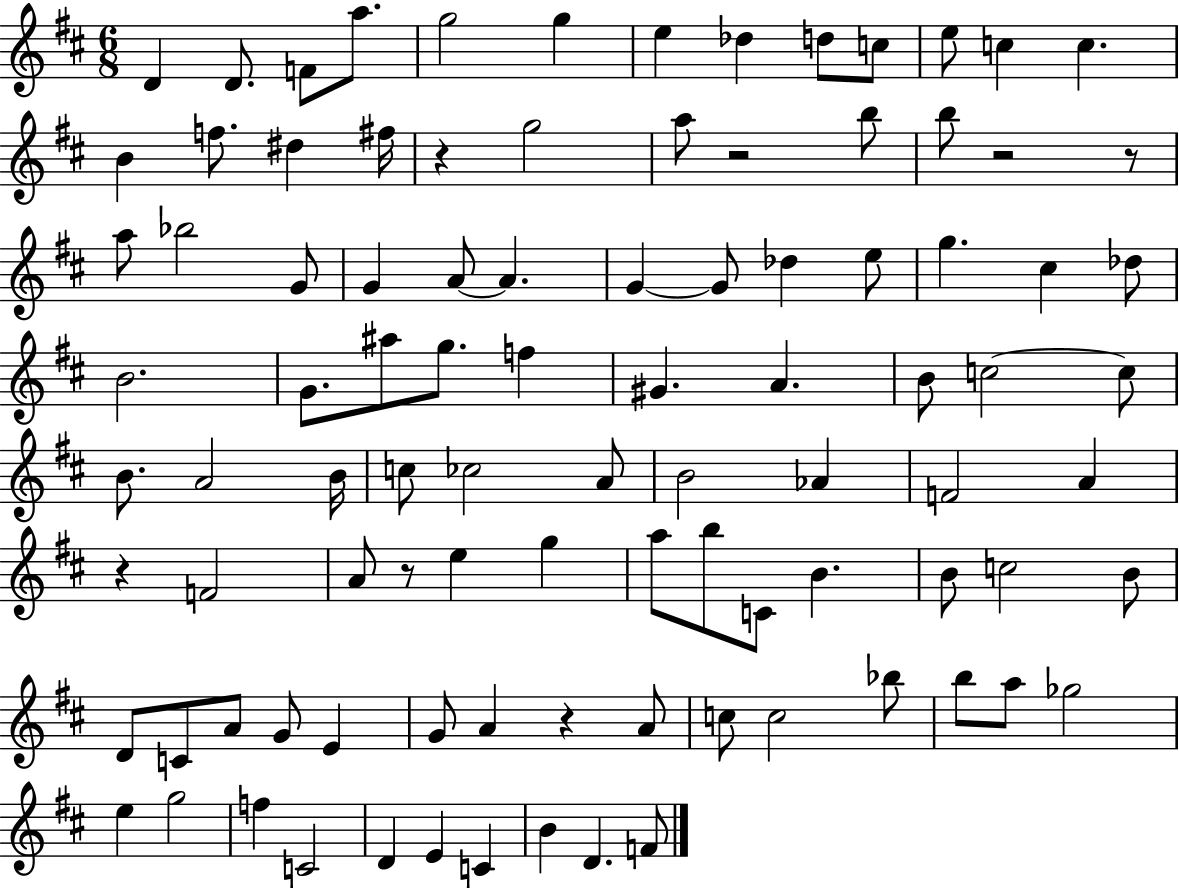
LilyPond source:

{
  \clef treble
  \numericTimeSignature
  \time 6/8
  \key d \major
  d'4 d'8. f'8 a''8. | g''2 g''4 | e''4 des''4 d''8 c''8 | e''8 c''4 c''4. | \break b'4 f''8. dis''4 fis''16 | r4 g''2 | a''8 r2 b''8 | b''8 r2 r8 | \break a''8 bes''2 g'8 | g'4 a'8~ a'4. | g'4~ g'8 des''4 e''8 | g''4. cis''4 des''8 | \break b'2. | g'8. ais''8 g''8. f''4 | gis'4. a'4. | b'8 c''2~ c''8 | \break b'8. a'2 b'16 | c''8 ces''2 a'8 | b'2 aes'4 | f'2 a'4 | \break r4 f'2 | a'8 r8 e''4 g''4 | a''8 b''8 c'8 b'4. | b'8 c''2 b'8 | \break d'8 c'8 a'8 g'8 e'4 | g'8 a'4 r4 a'8 | c''8 c''2 bes''8 | b''8 a''8 ges''2 | \break e''4 g''2 | f''4 c'2 | d'4 e'4 c'4 | b'4 d'4. f'8 | \break \bar "|."
}